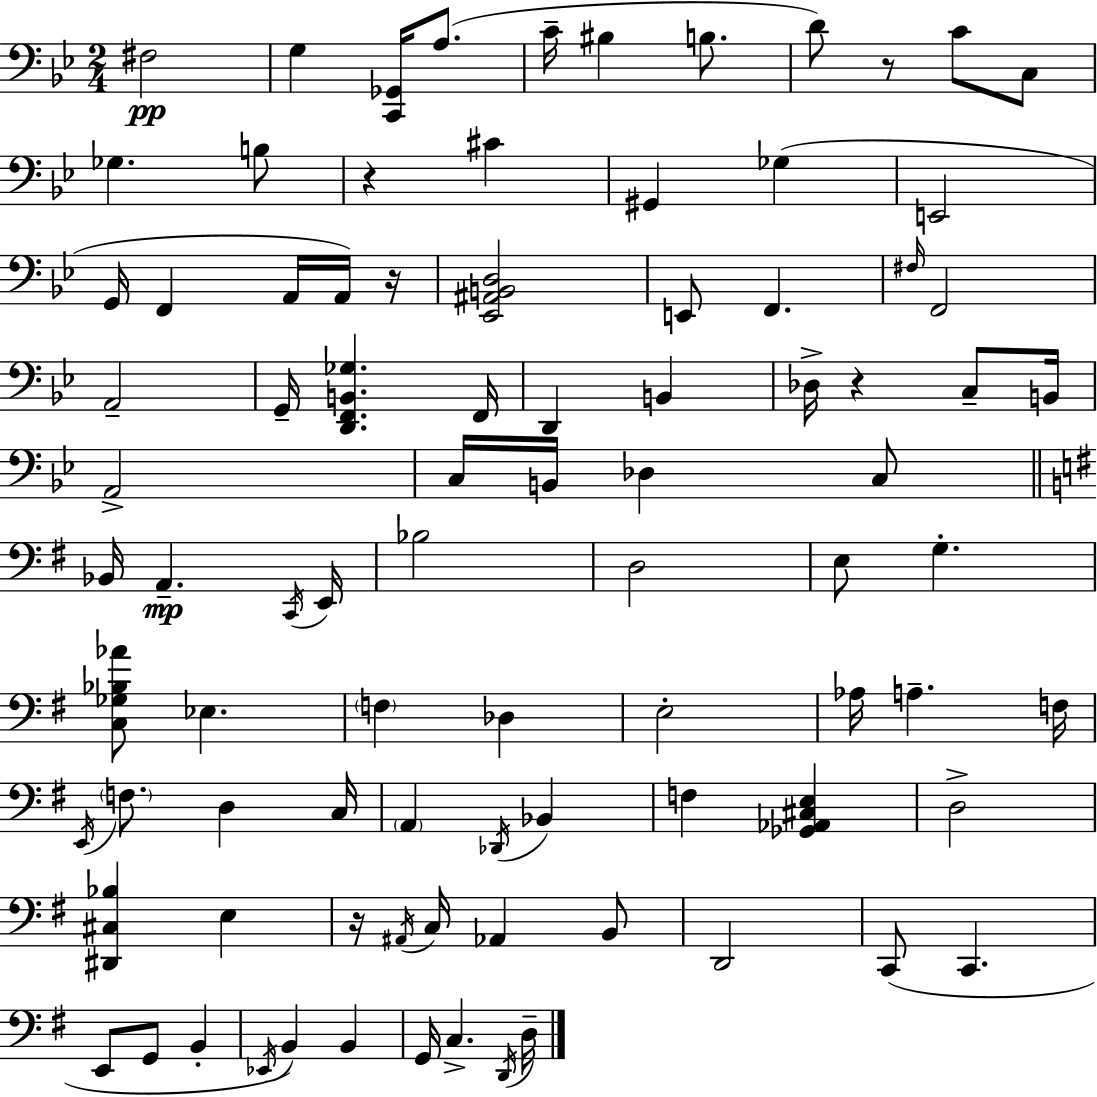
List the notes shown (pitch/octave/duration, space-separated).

F#3/h G3/q [C2,Gb2]/s A3/e. C4/s B#3/q B3/e. D4/e R/e C4/e C3/e Gb3/q. B3/e R/q C#4/q G#2/q Gb3/q E2/h G2/s F2/q A2/s A2/s R/s [Eb2,A#2,B2,D3]/h E2/e F2/q. {F#3/s} F2/h A2/h G2/s [D2,F2,B2,Gb3]/q. F2/s D2/q B2/q Db3/s R/q C3/e B2/s A2/h C3/s B2/s Db3/q C3/e Bb2/s A2/q. {C2/s} E2/s Bb3/h D3/h E3/e G3/q. [C3,Gb3,Bb3,Ab4]/e Eb3/q. F3/q Db3/q E3/h Ab3/s A3/q. F3/s {E2/s} F3/e. D3/q C3/s A2/q {Db2/s} Bb2/q F3/q [Gb2,Ab2,C#3,E3]/q D3/h [D#2,C#3,Bb3]/q E3/q R/s {A#2/s} C3/s Ab2/q B2/e D2/h C2/e C2/q. E2/e G2/e B2/q {Eb2/s} B2/q B2/q G2/s C3/q. {D2/s} D3/s